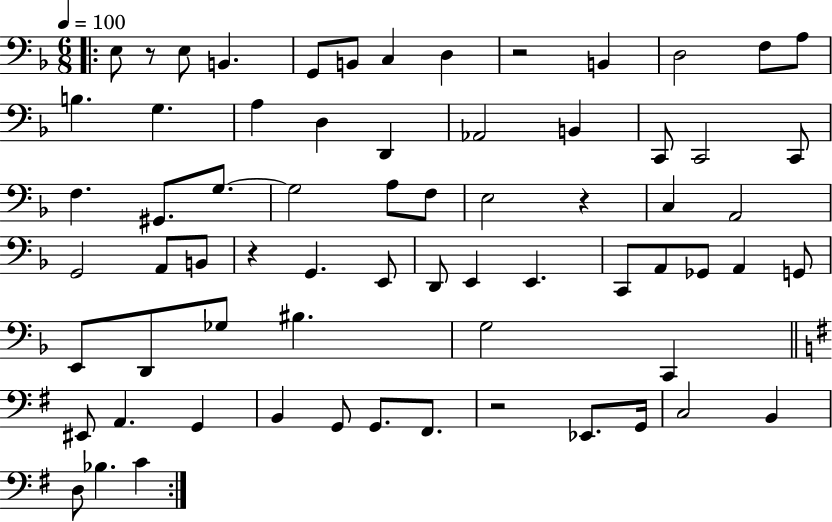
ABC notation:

X:1
T:
M:6/8
L:1/8
Q:1/4=100
K:F clef=bass
|: E, z E, =B,,3 | G,, =B,, C,2 D,2 | z4 =B,,2 | D,4 F, A, |
=B,3 G,3 | A,2 D,2 D,,2 | _A,,4 =B,,2 | C,, C,,4 C,, |
F,3 ^G,,3/2 =G,3/2- | G,4 A, F, | E,4 z2 | C,2 A,,4 |
G,,4 A,, =B,, | z2 G,,3 E,, | D,, E,,2 E,,3 | C,, A,, _G,, A,,2 =G,, |
E,, D,, _G, ^B,3 | G,4 C,,2 ||
K:G clef=bass
^E,, A,,3 G,,2 | B,,2 G,, G,,3/2 F,,3/2 | z4 _E,,3/2 G,,/2 | C,4 B,,2 |
D, _B,3 C2 :|